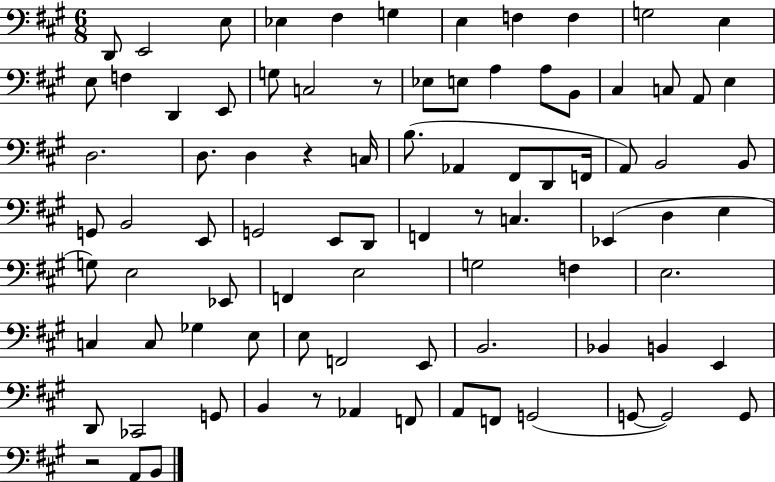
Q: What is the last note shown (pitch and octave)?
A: B2